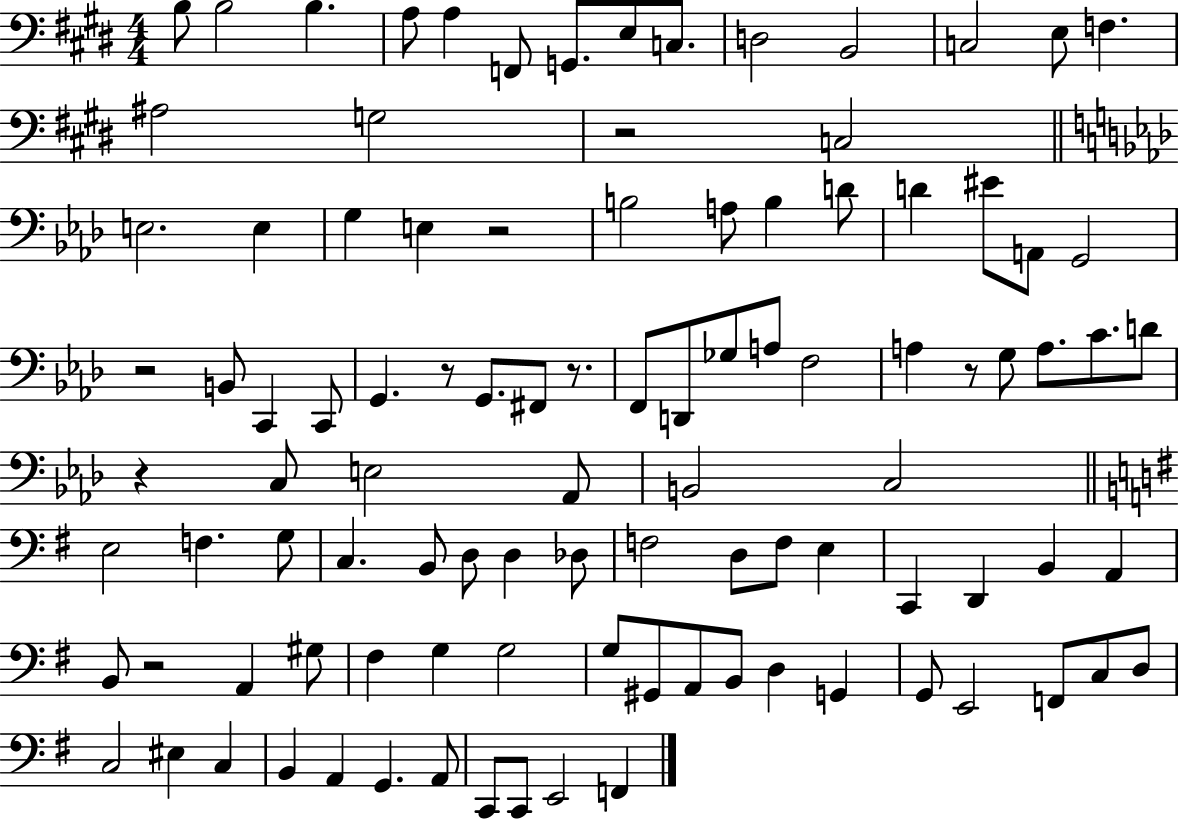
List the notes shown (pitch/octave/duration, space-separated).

B3/e B3/h B3/q. A3/e A3/q F2/e G2/e. E3/e C3/e. D3/h B2/h C3/h E3/e F3/q. A#3/h G3/h R/h C3/h E3/h. E3/q G3/q E3/q R/h B3/h A3/e B3/q D4/e D4/q E#4/e A2/e G2/h R/h B2/e C2/q C2/e G2/q. R/e G2/e. F#2/e R/e. F2/e D2/e Gb3/e A3/e F3/h A3/q R/e G3/e A3/e. C4/e. D4/e R/q C3/e E3/h Ab2/e B2/h C3/h E3/h F3/q. G3/e C3/q. B2/e D3/e D3/q Db3/e F3/h D3/e F3/e E3/q C2/q D2/q B2/q A2/q B2/e R/h A2/q G#3/e F#3/q G3/q G3/h G3/e G#2/e A2/e B2/e D3/q G2/q G2/e E2/h F2/e C3/e D3/e C3/h E#3/q C3/q B2/q A2/q G2/q. A2/e C2/e C2/e E2/h F2/q